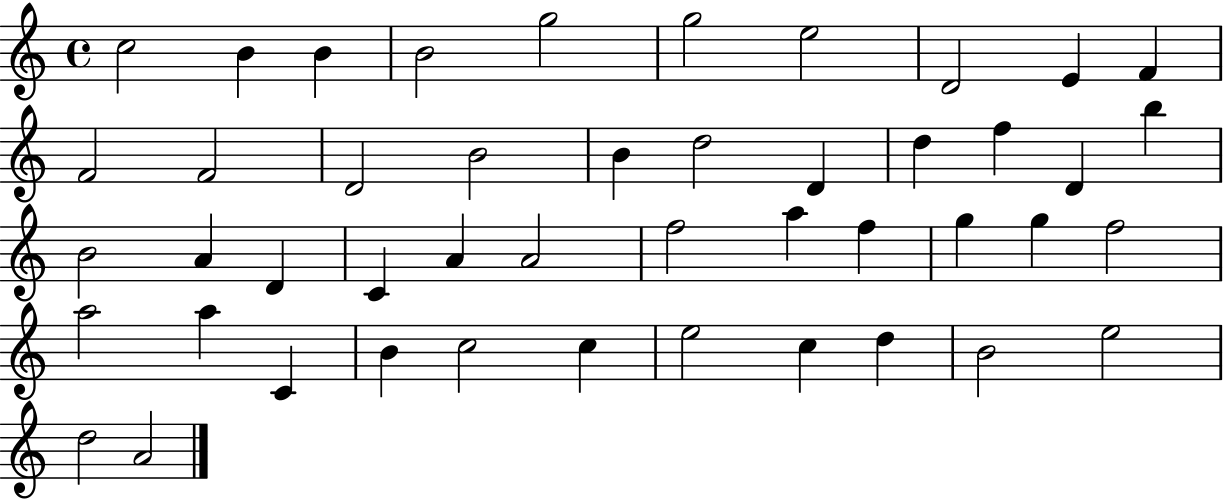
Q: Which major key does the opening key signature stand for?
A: C major